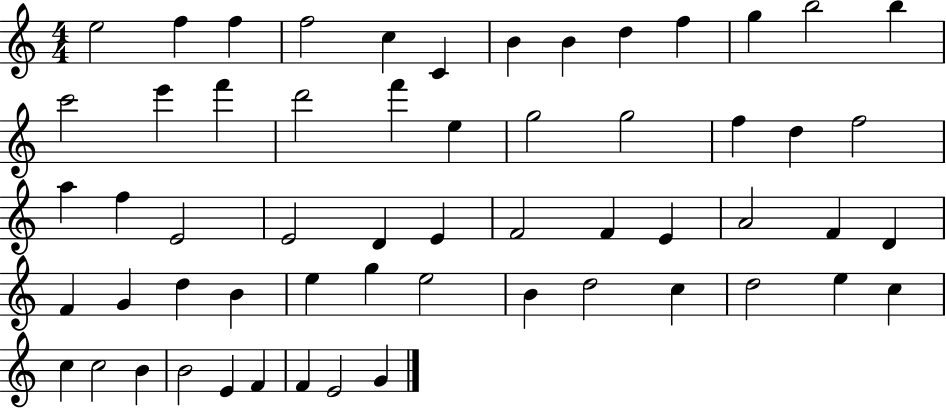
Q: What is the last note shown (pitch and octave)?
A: G4